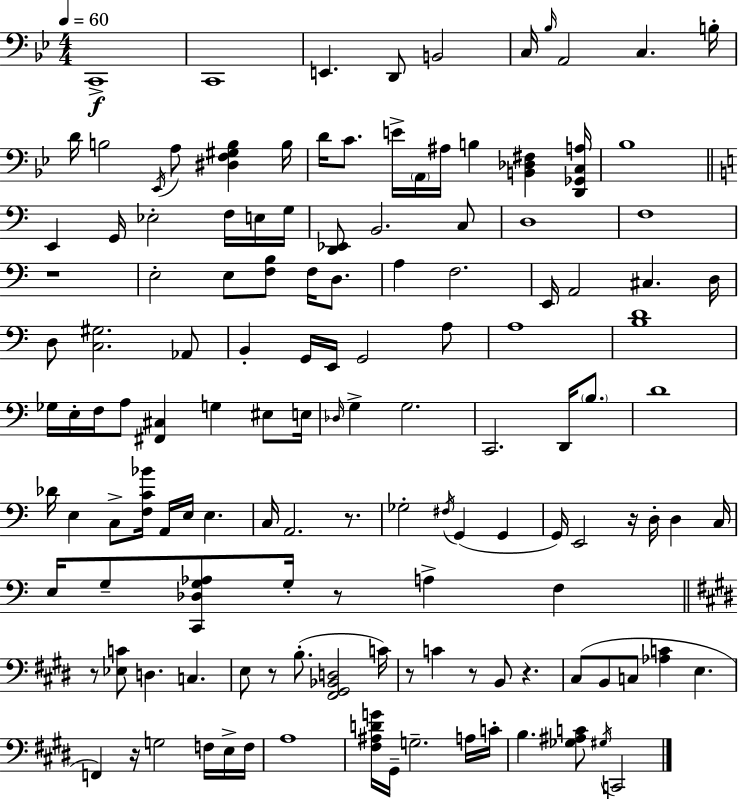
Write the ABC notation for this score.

X:1
T:
M:4/4
L:1/8
Q:1/4=60
K:Bb clef=bass
!f!!accent!C,,8 | C,,8 | =E,,3 D,, =B,,4 | C,/2 {B,/2} A,,4 C,3 .=B,/2 |
D/2 =B,4 {/E,,/2} A, [^D,F,^G,=B,]2 =B,/2 | D/2 C3/2 !accent!=E/2 A,,/2 ^A,/2 =B,2 [=B,,_D,^F,]2 [=D,,_G,,C,=A,]/2 | B,8 ||
K:Am clef=bass
E,,2 G,,/2 ._E,4 F,/2 =E,/2 G,/2 | [D,,_E,,] B,,6 C, | D,8 | F,8 |
z8 | .E,4 E, [F,B,] F,/2 D,3/2 | A,2 F,6 | E,,/2 A,,4 ^C,3 D,/2 |
D, [C,^G,]6 _A,, | .B,,2 G,,/2 E,,/2 G,,4 A, | A,8 | [B,D]8 |
_G,/2 .E,/2 F,/2 A, [^F,,^C,]2 =G,2 ^E, =E,/2 | {_D,/2} !accent!G,2 G,6 | C,,6 D,,/2 B,3/2 | D8 |
_D/2 E,2 !accent!C, [F,C_B]/2 A,,/2 E,/2 E,3 | C,/2 A,,6 z3/2 | ._G,4 {/^F,/2} (=G,,2 =G,,2 | G,,/2) E,,4 z/2 .D,/2 D,2 C,/2 |
E,/2 !tenuto!G, [C,,_D,G,_A,] .G,/2 z !accent!=A,2 F,2 ||
K:E clef=bass
z [_E,=C] =D,3 =C,3 | E, z (.B,3/2 [F,,G,,_B,,=D,]4 =C/2) | z =C2 z B,, z3 | (C, B,, =C, [_A,=C]2 E,3 |
=F,,2) z/2 =G,4 =F,/2 !accent!E,/2 =F,/2 | A,8 | [F,^A,=D=G]/2 !tenuto!^G,,/2 !tenuto!=G,6 =A,/2 .=C/2 | B,3 [_G,^A,=C] {/^G,/2} =C,,4 |]